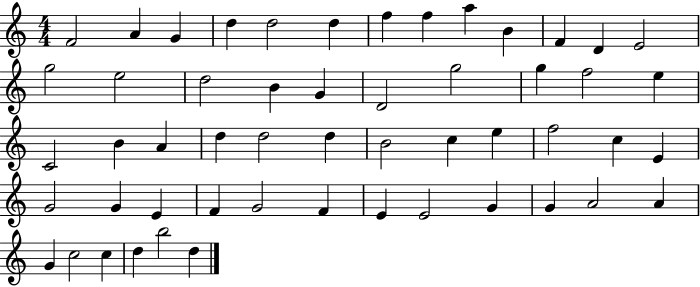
{
  \clef treble
  \numericTimeSignature
  \time 4/4
  \key c \major
  f'2 a'4 g'4 | d''4 d''2 d''4 | f''4 f''4 a''4 b'4 | f'4 d'4 e'2 | \break g''2 e''2 | d''2 b'4 g'4 | d'2 g''2 | g''4 f''2 e''4 | \break c'2 b'4 a'4 | d''4 d''2 d''4 | b'2 c''4 e''4 | f''2 c''4 e'4 | \break g'2 g'4 e'4 | f'4 g'2 f'4 | e'4 e'2 g'4 | g'4 a'2 a'4 | \break g'4 c''2 c''4 | d''4 b''2 d''4 | \bar "|."
}